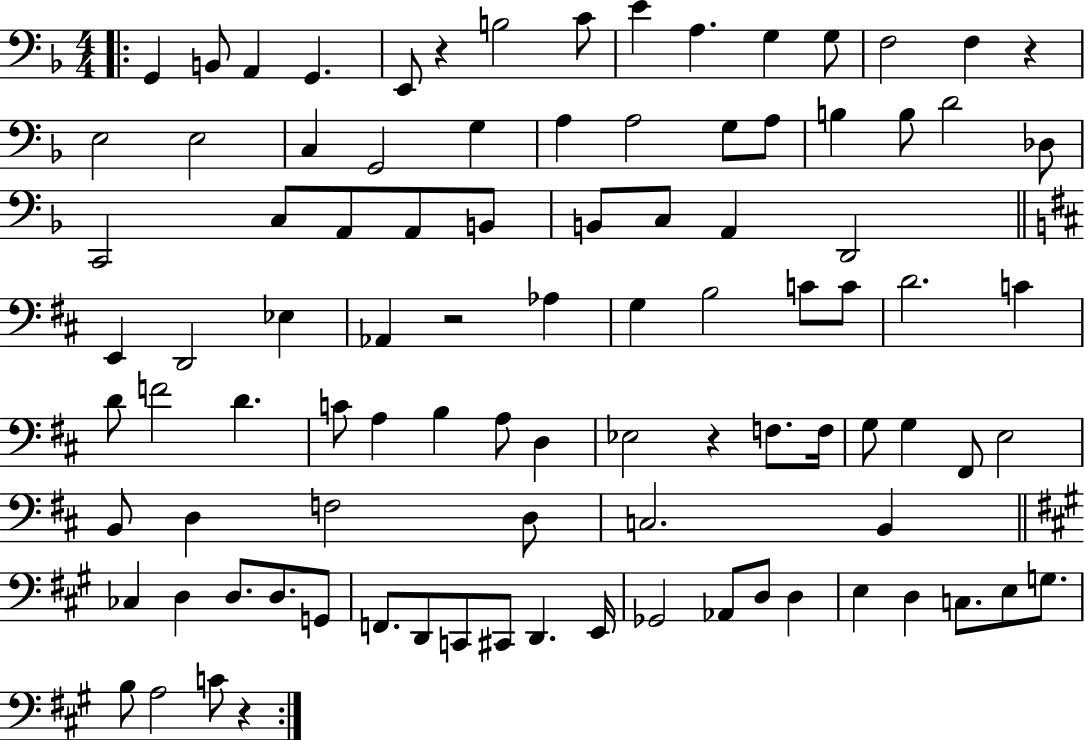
G2/q B2/e A2/q G2/q. E2/e R/q B3/h C4/e E4/q A3/q. G3/q G3/e F3/h F3/q R/q E3/h E3/h C3/q G2/h G3/q A3/q A3/h G3/e A3/e B3/q B3/e D4/h Db3/e C2/h C3/e A2/e A2/e B2/e B2/e C3/e A2/q D2/h E2/q D2/h Eb3/q Ab2/q R/h Ab3/q G3/q B3/h C4/e C4/e D4/h. C4/q D4/e F4/h D4/q. C4/e A3/q B3/q A3/e D3/q Eb3/h R/q F3/e. F3/s G3/e G3/q F#2/e E3/h B2/e D3/q F3/h D3/e C3/h. B2/q Cb3/q D3/q D3/e. D3/e. G2/e F2/e. D2/e C2/e C#2/e D2/q. E2/s Gb2/h Ab2/e D3/e D3/q E3/q D3/q C3/e. E3/e G3/e. B3/e A3/h C4/e R/q